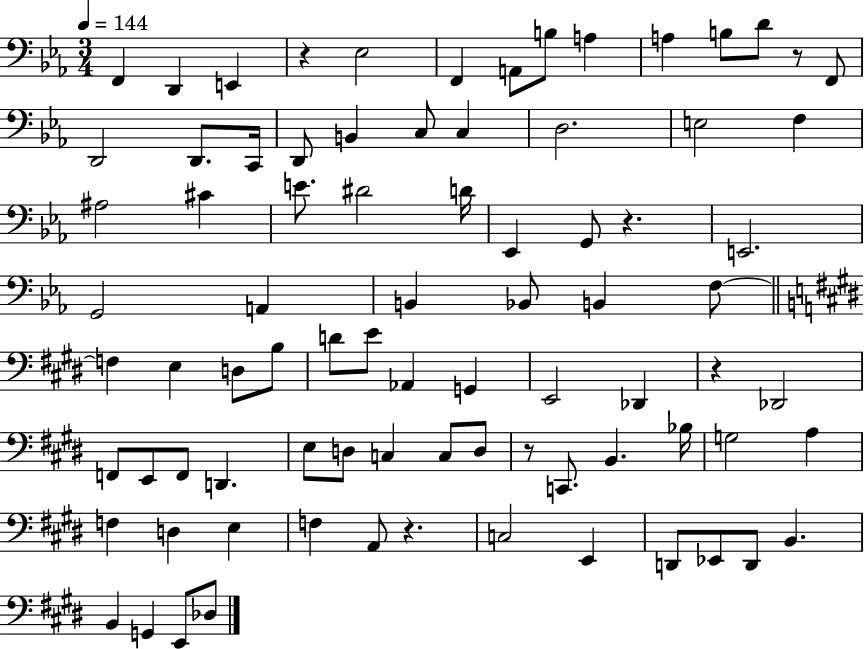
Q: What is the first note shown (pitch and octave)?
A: F2